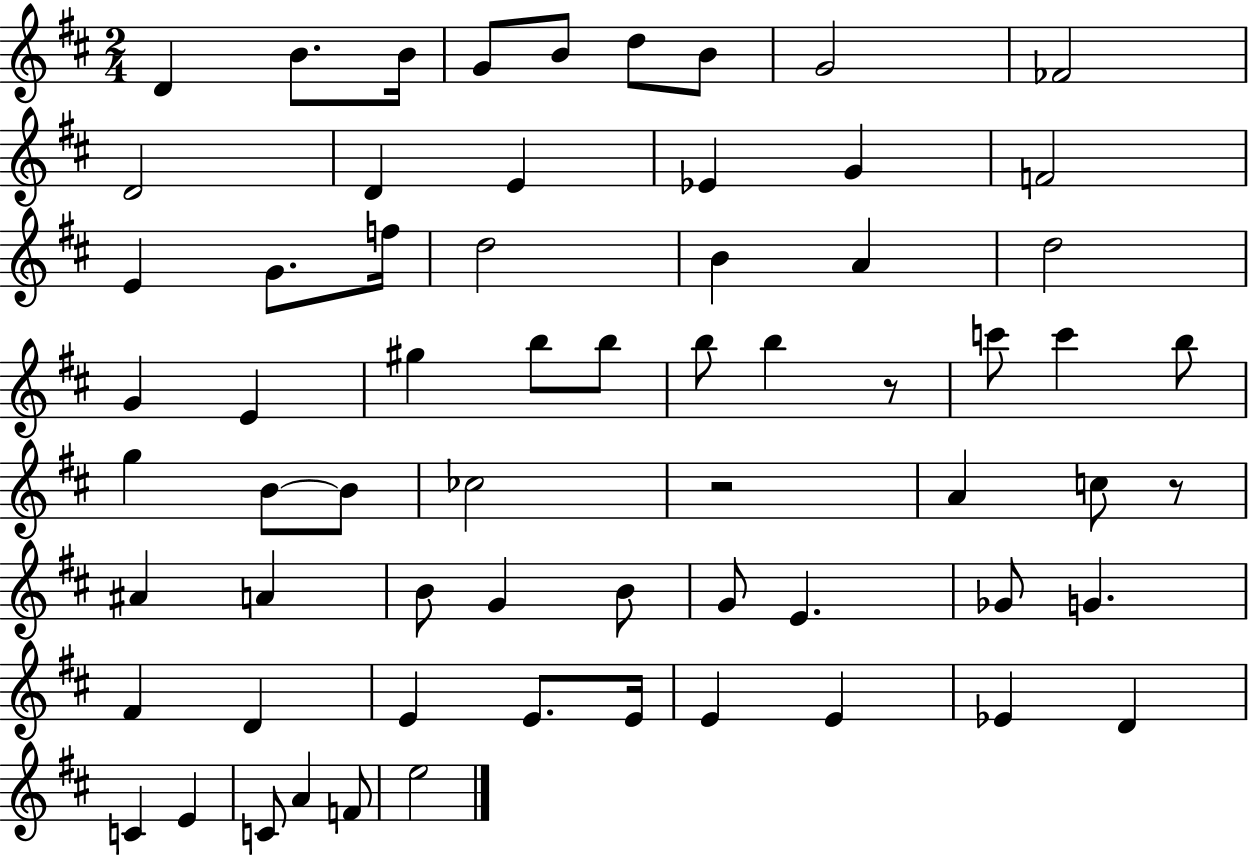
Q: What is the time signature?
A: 2/4